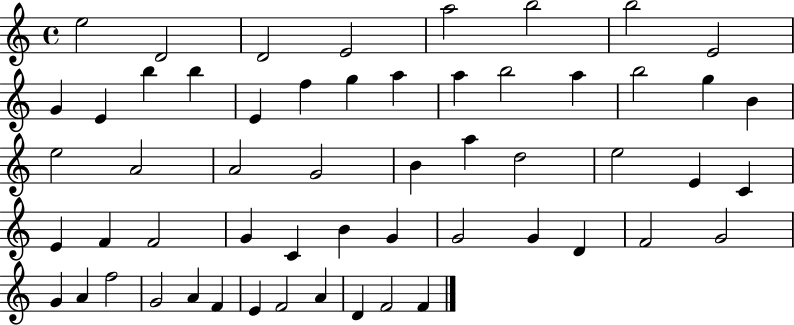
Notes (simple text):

E5/h D4/h D4/h E4/h A5/h B5/h B5/h E4/h G4/q E4/q B5/q B5/q E4/q F5/q G5/q A5/q A5/q B5/h A5/q B5/h G5/q B4/q E5/h A4/h A4/h G4/h B4/q A5/q D5/h E5/h E4/q C4/q E4/q F4/q F4/h G4/q C4/q B4/q G4/q G4/h G4/q D4/q F4/h G4/h G4/q A4/q F5/h G4/h A4/q F4/q E4/q F4/h A4/q D4/q F4/h F4/q